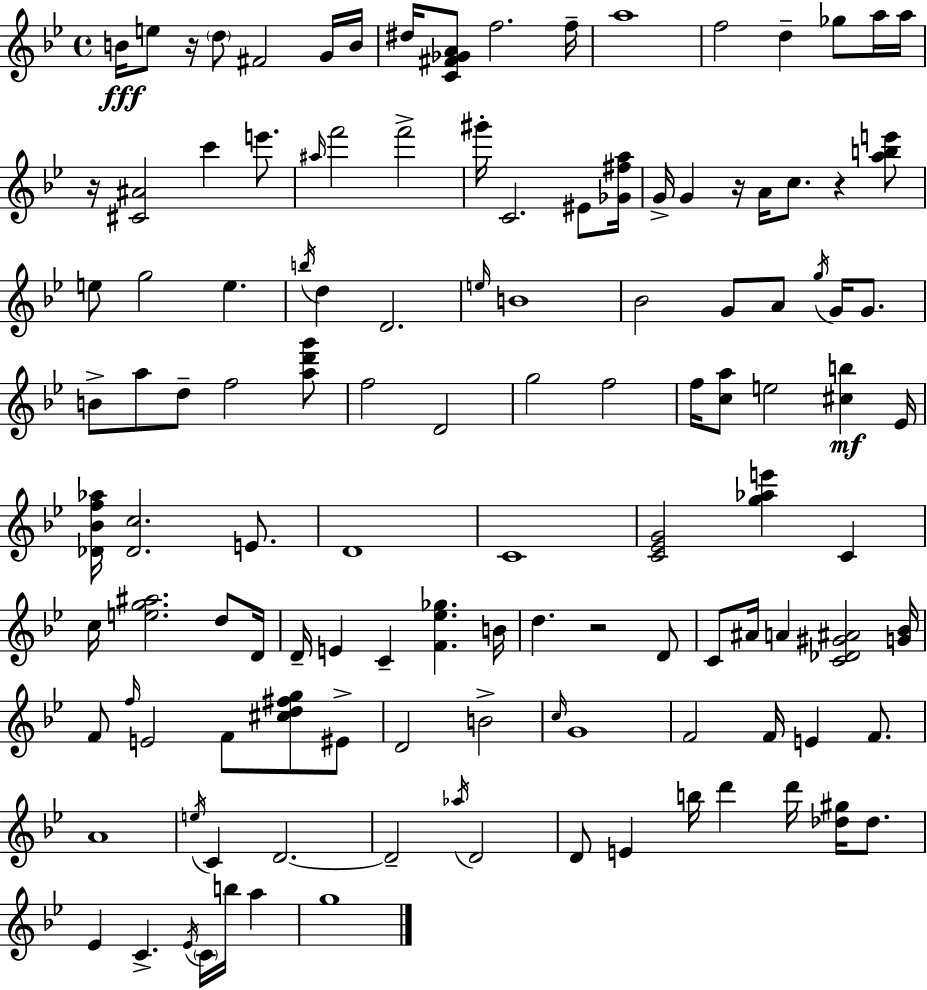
{
  \clef treble
  \time 4/4
  \defaultTimeSignature
  \key g \minor
  b'16\fff e''8 r16 \parenthesize d''8 fis'2 g'16 b'16 | dis''16 <c' fis' ges' a'>8 f''2. f''16-- | a''1 | f''2 d''4-- ges''8 a''16 a''16 | \break r16 <cis' ais'>2 c'''4 e'''8. | \grace { ais''16 } f'''2 f'''2-> | gis'''16-. c'2. eis'8 <ges' fis'' a''>16 | g'16-> g'4 r16 a'16 c''8. r4 <a'' b'' e'''>8 | \break e''8 g''2 e''4. | \acciaccatura { b''16 } d''4 d'2. | \grace { e''16 } b'1 | bes'2 g'8 a'8 \acciaccatura { g''16 } g'16 g'8. | \break b'8-> a''8 d''8-- f''2 <a'' d''' g'''>8 | f''2 d'2 | g''2 f''2 | f''16 <c'' a''>8 e''2 <cis'' b''>4\mf ees'16 | \break <des' bes' f'' aes''>16 <des' c''>2. e'8. | d'1 | c'1 | <c' ees' g'>2 <g'' aes'' e'''>4 c'4 | \break c''16 <e'' g'' ais''>2. d''8 d'16 | d'16-- e'4 c'4-- <f' ees'' ges''>4. b'16 | d''4. r2 d'8 | c'8 ais'16 a'4 <c' des' gis' ais'>2 <g' bes'>16 | \break f'8 \grace { f''16 } e'2 f'8 <cis'' d'' fis'' g''>8 eis'8-> | d'2 b'2-> | \grace { c''16 } g'1 | f'2 f'16 e'4 f'8. | \break a'1 | \acciaccatura { e''16 } c'4 d'2.~ | d'2-- \acciaccatura { aes''16 } d'2 | d'8 e'4 b''16 d'''4 d'''16 <des'' gis''>16 des''8. | \break ees'4 c'4.-> \acciaccatura { ees'16 } \parenthesize c'16 b''16 a''4 | g''1 | \bar "|."
}